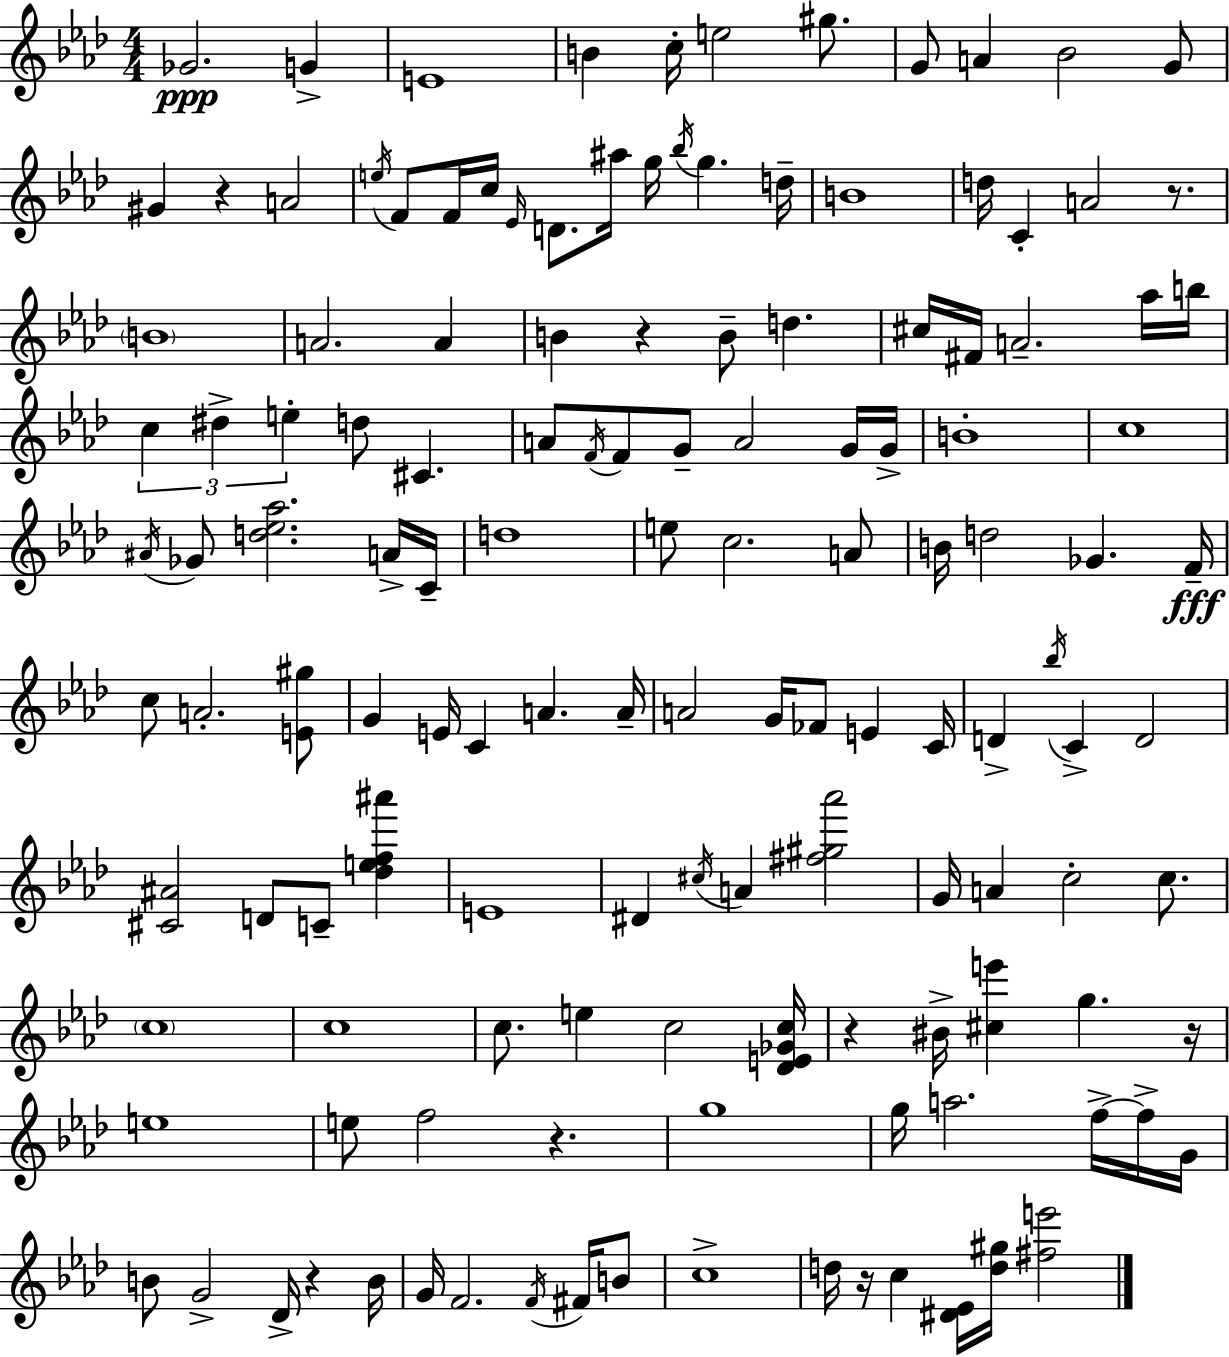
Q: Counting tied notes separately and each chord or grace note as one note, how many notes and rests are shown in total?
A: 137